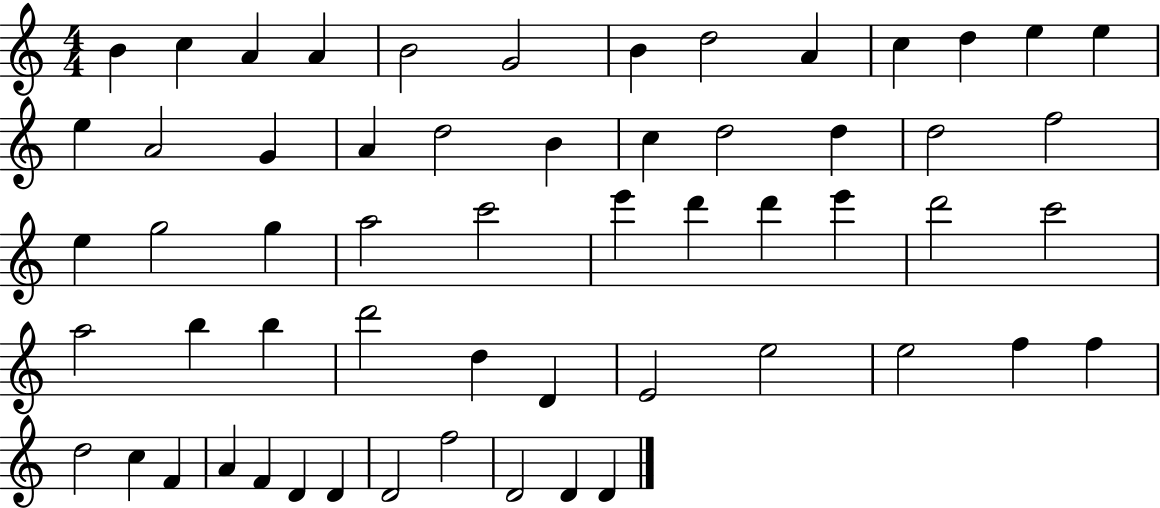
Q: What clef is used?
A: treble